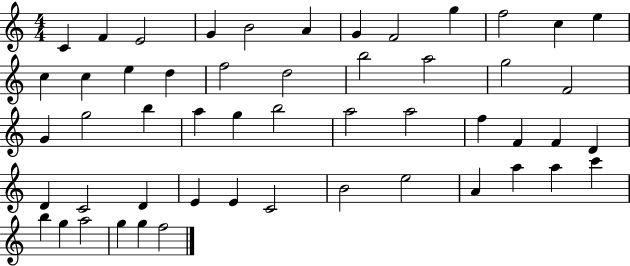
C4/q F4/q E4/h G4/q B4/h A4/q G4/q F4/h G5/q F5/h C5/q E5/q C5/q C5/q E5/q D5/q F5/h D5/h B5/h A5/h G5/h F4/h G4/q G5/h B5/q A5/q G5/q B5/h A5/h A5/h F5/q F4/q F4/q D4/q D4/q C4/h D4/q E4/q E4/q C4/h B4/h E5/h A4/q A5/q A5/q C6/q B5/q G5/q A5/h G5/q G5/q F5/h